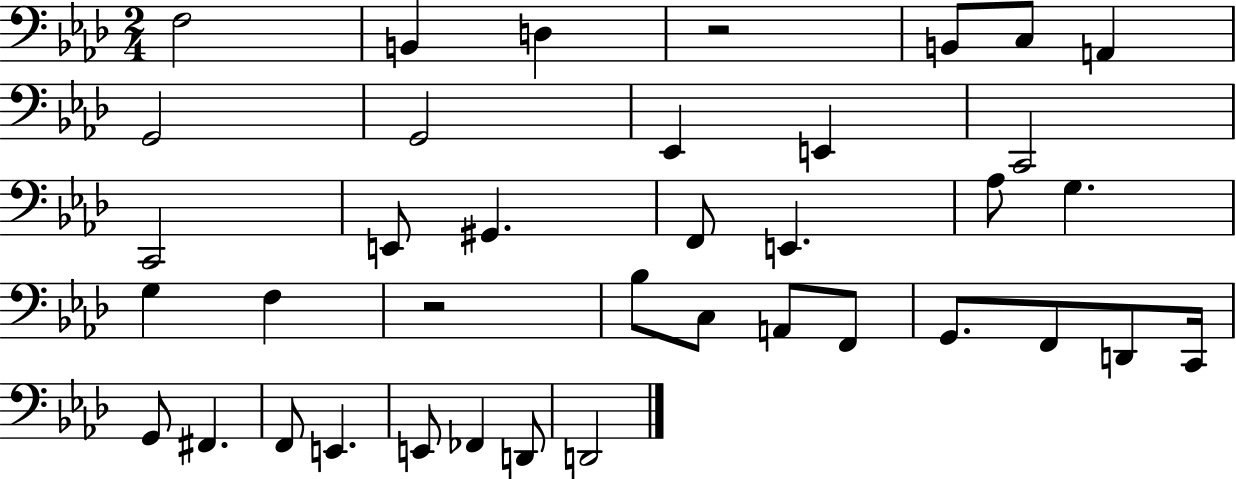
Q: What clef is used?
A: bass